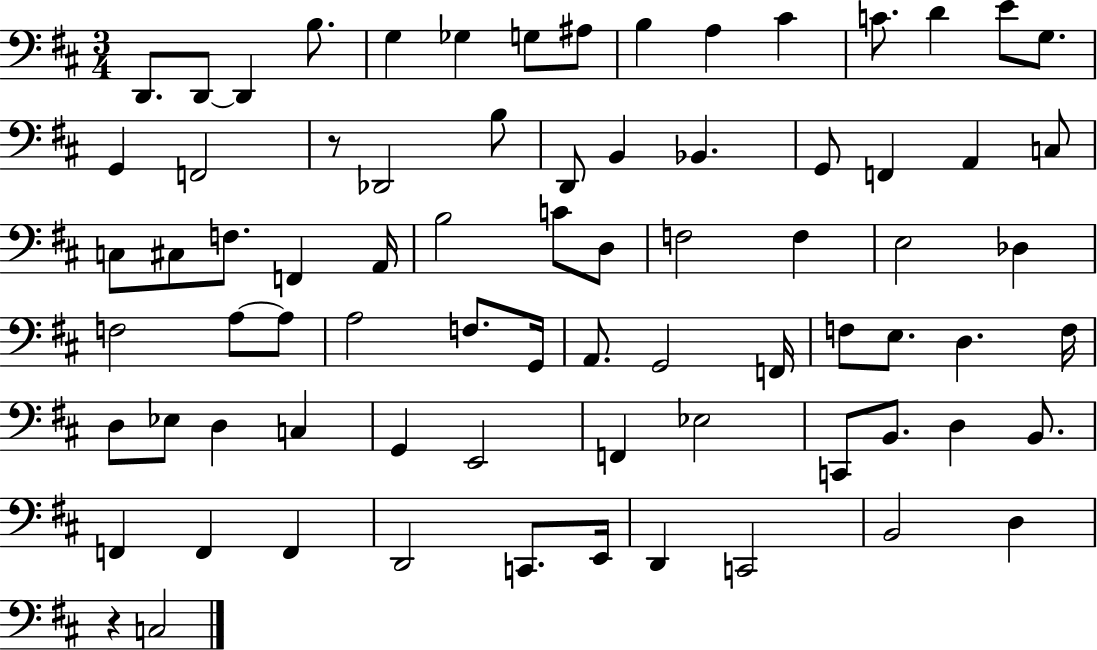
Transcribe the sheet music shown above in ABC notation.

X:1
T:
M:3/4
L:1/8
K:D clef=bass
D,,3/2 D,,- D,,2 B,3/2 | G,2 _G,2 =G, ^A, | B,2 A,2 C2 | =C3/2 D2 E G,3/2 |
G,,2 =F,,4 | z _D,,4 B, | D,, B,,2 _B,,3 | G,, =F,,2 A,,2 =C, |
=C, ^C, =F,3/2 =F,,2 A,,/2 | B,4 =C D, | =F,4 =F,2 | E,4 _D,2 |
=F,4 A,- A, | A,4 =F,3/2 G,,/2 | A,,3/2 G,,4 =F,,/2 | =F, E,3/2 D,3 =F,/2 |
D, _E, D,2 =C,2 | G,,2 E,,4 | =F,,2 _E,4 | =C,, B,,3/2 D,2 B,,3/2 |
=F,,2 =F,,2 =F,,2 | D,,4 =C,,3/2 E,,/2 | D,,2 =C,,4 | B,,4 D,2 |
z2 =C,4 |]